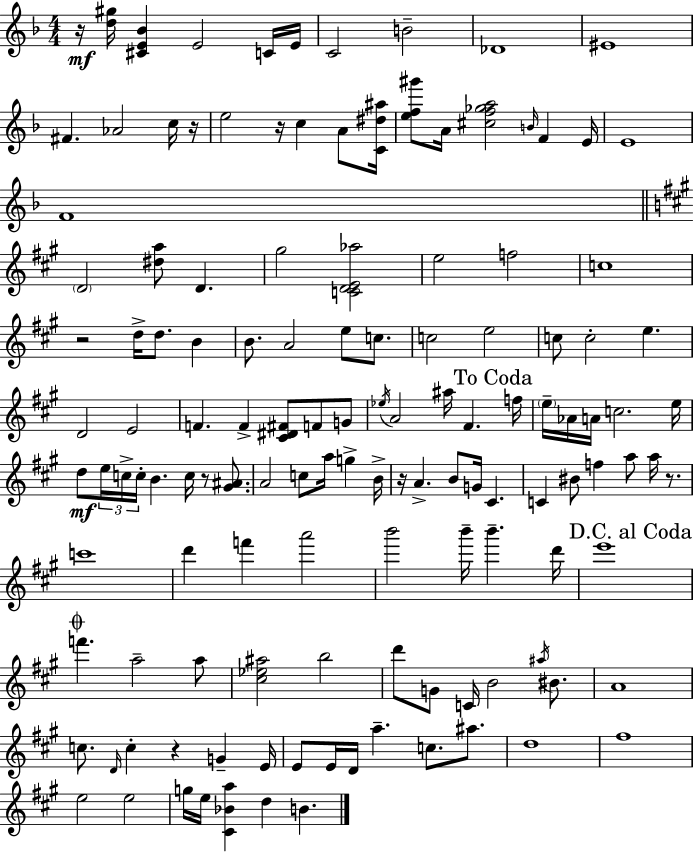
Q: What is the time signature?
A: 4/4